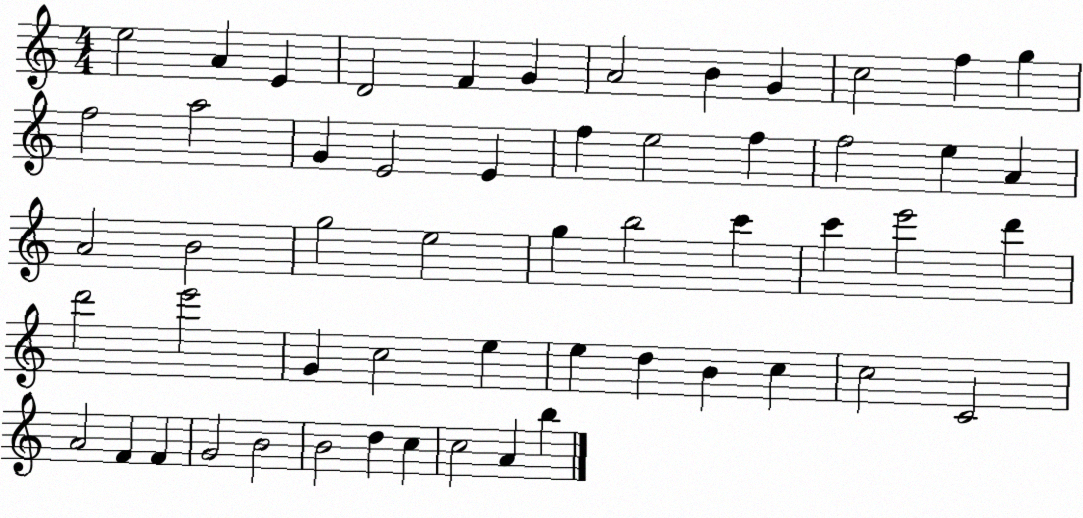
X:1
T:
M:4/4
L:1/8
K:C
e4 A2 E2 | D4 F2 G2 | A4 B2 G2 | c4 f2 g2 |
f4 a4 | G2 E4 E2 | f2 e4 f2 | f4 e2 A2 |
A4 B4 | g4 e4 | g2 b4 c'2 | c'2 e'4 d'2 |
d'4 e'4 | G2 c4 e2 | e2 d2 B2 c2 | c4 C4 |
A4 F2 F2 | G4 B4 | B4 d2 c2 | c4 A2 b2 |]